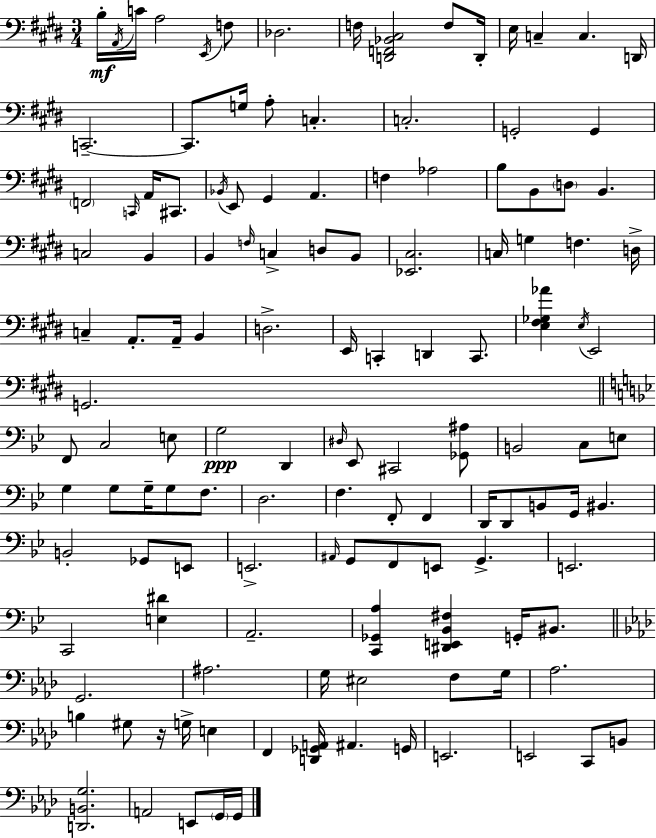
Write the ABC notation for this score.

X:1
T:
M:3/4
L:1/8
K:E clef=bass
!mf!.B,/2 {/A,,/2} =C/2 A,4 {/E,,/2} =F, | _D,6 | =F,/2 [=D,,=F,,_B,,C,]4 =F, .=D,,/2 | E,/2 !tenuto!=C,2 =C,3 =D,,/2 |
!tenuto!=C,,6- | =C,,3/2 =G,/2 .A, .=C,3 | .=C,6 | .=G,,4 =G,,2 |
=F,,4 {=C,,/2} A,,/2 ^C,,3/2 | {/_B,,/2} E,, G,,2 A,,3 | =F,2 _A,4 | B, B,, =D, B,,3 |
=C,4 B,,2 | B,,2 {=F,/2} !accent!=C,2 =D, B,, | [_E,,C,]6 | =C,/2 =G,2 =F,3 !accent!=D,/2 |
!tenuto!=C,2 .A,,3/2 !tenuto!A,,/2 B,,2 | !accent!=D,6 | E,,/2 .=C,,2 =D,,2 =C,,3/2 | [E,F,_G,_A]2 {/E,/2} E,,4 |
=G,,6 ||
K:Gm clef=bass
F,, C,4 =E, | !ppp!G,4 D,,2 | {^D,/2} E,, ^C,,4 [_G,,^A,] | =B,,4 C, =E, |
G,2 G, !tenuto!G,/2 G, F,3/2 | D,6 | F,3 .F,, F,,2 | D,,/2 D,, =B,, G,,/2 ^B,,3 |
.=B,,4 _G,, =E,, | !accent!=E,,6 | {^A,,/2} G,, F,, =E,, !accent!G,,3 | =E,,6 |
C,,4 [=E,^D]2 | !tenuto!A,,6 | [C,,_G,,A,]2 [^D,,=E,,B,,^F,]2 .=G,,/2 ^B,,3/2 ||
K:Fm clef=bass
G,,6 | ^A,6 | G,/2 ^E,4 F, G,/2 | A,6 |
=B,2 ^G, z/2 !accent!=G,/2 =E,2 | F,,2 [=D,,_G,,=A,,]/2 ^A,,3 =G,,/2 | =E,,6 | =E,,4 C,, =B,, |
[=D,,=B,,G,]6 | =A,,4 =E,, G,,/2 G,,/2 |]